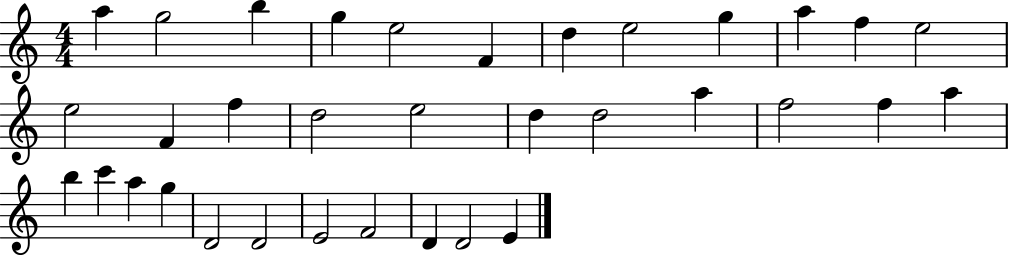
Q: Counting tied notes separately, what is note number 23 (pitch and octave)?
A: A5